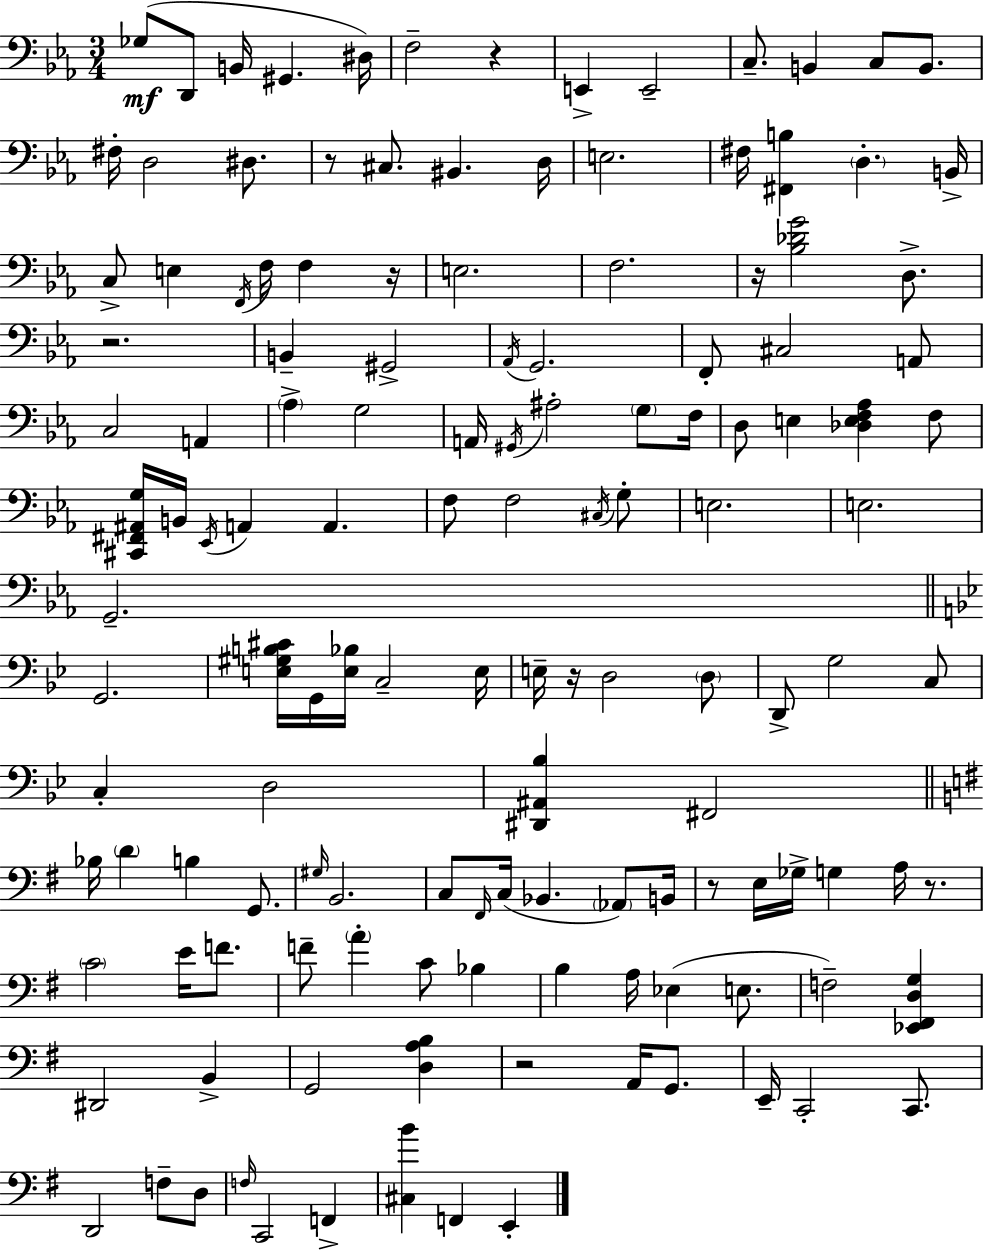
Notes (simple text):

Gb3/e D2/e B2/s G#2/q. D#3/s F3/h R/q E2/q E2/h C3/e. B2/q C3/e B2/e. F#3/s D3/h D#3/e. R/e C#3/e. B#2/q. D3/s E3/h. F#3/s [F#2,B3]/q D3/q. B2/s C3/e E3/q {F2/s} F3/s F3/q R/s E3/h. F3/h. R/s [Bb3,Db4,G4]/h D3/e. R/h. B2/q G#2/h {Ab2/s} G2/h. F2/e C#3/h A2/e C3/h A2/q Ab3/q G3/h A2/s {G#2/s} A#3/h G3/e F3/s D3/e E3/q [Db3,E3,F3,Ab3]/q F3/e [C#2,F#2,A#2,G3]/s B2/s {Eb2/s} A2/q A2/q. F3/e F3/h {C#3/s} G3/e E3/h. E3/h. G2/h. G2/h. [E3,G#3,B3,C#4]/s G2/s [E3,Bb3]/s C3/h E3/s E3/s R/s D3/h D3/e D2/e G3/h C3/e C3/q D3/h [D#2,A#2,Bb3]/q F#2/h Bb3/s D4/q B3/q G2/e. {G#3/s} B2/h. C3/e {F#2/s} C3/s Bb2/q. Ab2/e B2/s R/e E3/s Gb3/s G3/q A3/s R/e. C4/h E4/s F4/e. F4/e A4/q C4/e Bb3/q B3/q A3/s Eb3/q E3/e. F3/h [Eb2,F#2,D3,G3]/q D#2/h B2/q G2/h [D3,A3,B3]/q R/h A2/s G2/e. E2/s C2/h C2/e. D2/h F3/e D3/e {F3/s} C2/h F2/q [C#3,B4]/q F2/q E2/q